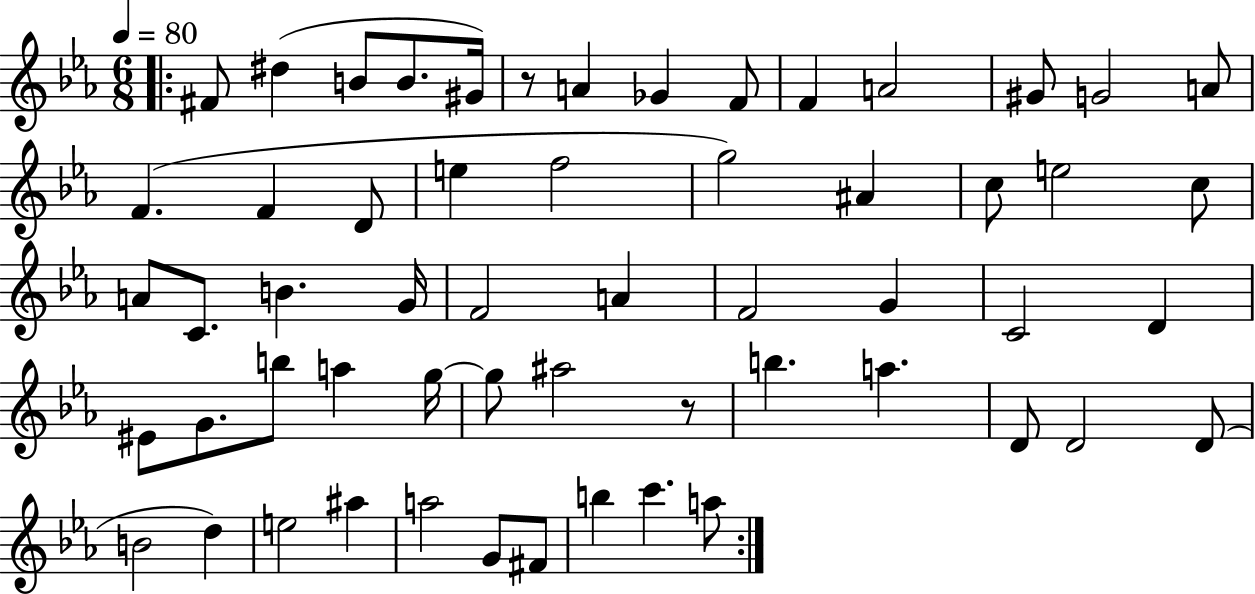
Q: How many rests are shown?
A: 2